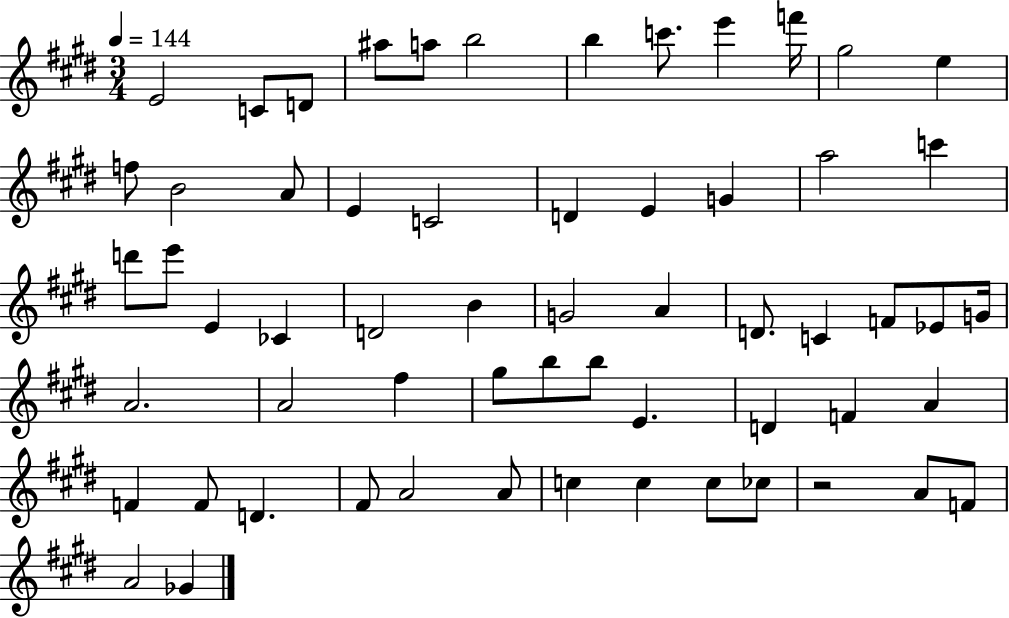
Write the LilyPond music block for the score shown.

{
  \clef treble
  \numericTimeSignature
  \time 3/4
  \key e \major
  \tempo 4 = 144
  e'2 c'8 d'8 | ais''8 a''8 b''2 | b''4 c'''8. e'''4 f'''16 | gis''2 e''4 | \break f''8 b'2 a'8 | e'4 c'2 | d'4 e'4 g'4 | a''2 c'''4 | \break d'''8 e'''8 e'4 ces'4 | d'2 b'4 | g'2 a'4 | d'8. c'4 f'8 ees'8 g'16 | \break a'2. | a'2 fis''4 | gis''8 b''8 b''8 e'4. | d'4 f'4 a'4 | \break f'4 f'8 d'4. | fis'8 a'2 a'8 | c''4 c''4 c''8 ces''8 | r2 a'8 f'8 | \break a'2 ges'4 | \bar "|."
}